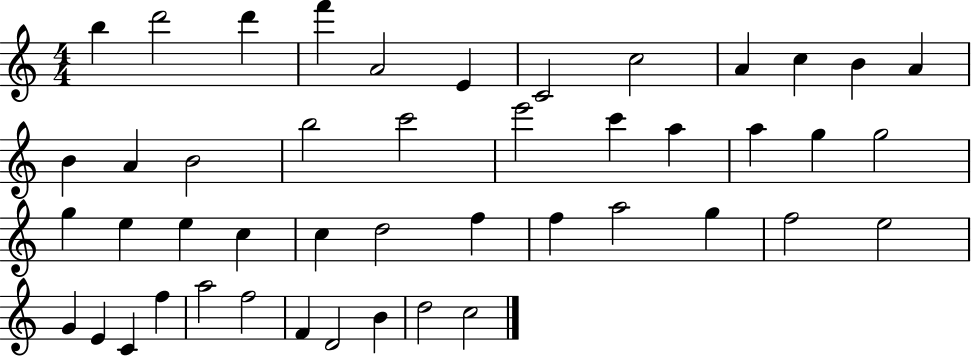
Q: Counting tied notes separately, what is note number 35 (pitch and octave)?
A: E5